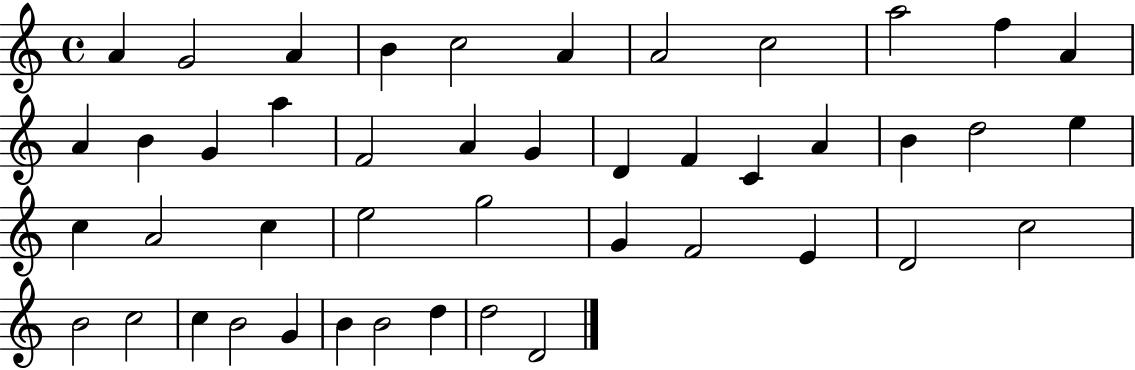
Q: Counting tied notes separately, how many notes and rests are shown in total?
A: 45